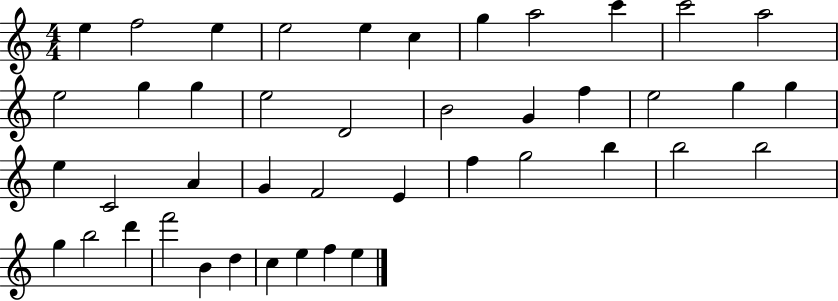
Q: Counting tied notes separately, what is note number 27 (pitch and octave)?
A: F4